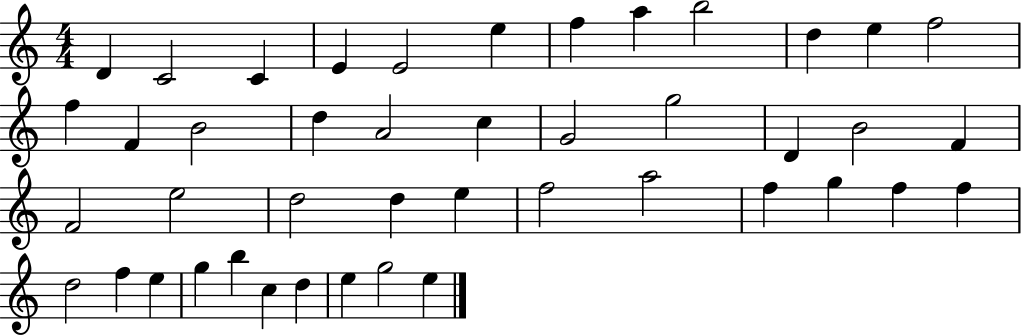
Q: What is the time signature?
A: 4/4